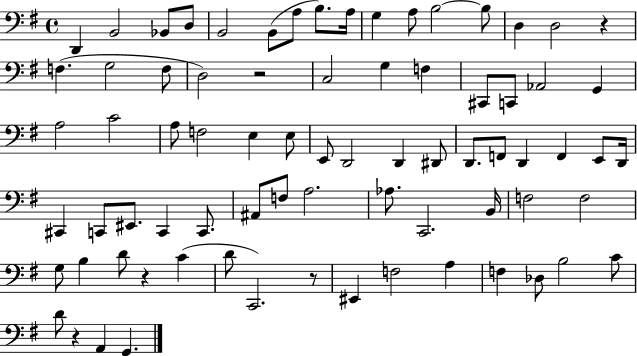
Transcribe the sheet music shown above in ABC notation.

X:1
T:
M:C
L:1/8
K:G clef=bass
D,,2 B,,4 _B,, D, | B,,4 (B,, A, B,3/2) A,/2 | G,2 A, B,4- B, | D,2 D,4 z2 |
(=F,3 G,4 =F, | D,4) z4 | C,4 G,2 =F,2 | ^C,, =C,, _A,,4 G,,2 |
A,4 C4 | A, =F,4 E,2 E, | E,, D,,4 D,,2 ^D,, | D,,3/2 =F,, D,,2 =F,,2 E,, D,,/2 |
^C,,2 =C,, ^E,,3/2 =C,,2 =C,,3/2 | ^A,, =F, =A,6 | _A,3/2 C,,6 B,,/2 | =F,4 =F,4 |
G, B,2 D z2 (C2 | D C,,6) z | ^E,,2 =F,4 A,2 | =F,2 _D, B,4 C |
D z2 A,,2 G,,3 |]